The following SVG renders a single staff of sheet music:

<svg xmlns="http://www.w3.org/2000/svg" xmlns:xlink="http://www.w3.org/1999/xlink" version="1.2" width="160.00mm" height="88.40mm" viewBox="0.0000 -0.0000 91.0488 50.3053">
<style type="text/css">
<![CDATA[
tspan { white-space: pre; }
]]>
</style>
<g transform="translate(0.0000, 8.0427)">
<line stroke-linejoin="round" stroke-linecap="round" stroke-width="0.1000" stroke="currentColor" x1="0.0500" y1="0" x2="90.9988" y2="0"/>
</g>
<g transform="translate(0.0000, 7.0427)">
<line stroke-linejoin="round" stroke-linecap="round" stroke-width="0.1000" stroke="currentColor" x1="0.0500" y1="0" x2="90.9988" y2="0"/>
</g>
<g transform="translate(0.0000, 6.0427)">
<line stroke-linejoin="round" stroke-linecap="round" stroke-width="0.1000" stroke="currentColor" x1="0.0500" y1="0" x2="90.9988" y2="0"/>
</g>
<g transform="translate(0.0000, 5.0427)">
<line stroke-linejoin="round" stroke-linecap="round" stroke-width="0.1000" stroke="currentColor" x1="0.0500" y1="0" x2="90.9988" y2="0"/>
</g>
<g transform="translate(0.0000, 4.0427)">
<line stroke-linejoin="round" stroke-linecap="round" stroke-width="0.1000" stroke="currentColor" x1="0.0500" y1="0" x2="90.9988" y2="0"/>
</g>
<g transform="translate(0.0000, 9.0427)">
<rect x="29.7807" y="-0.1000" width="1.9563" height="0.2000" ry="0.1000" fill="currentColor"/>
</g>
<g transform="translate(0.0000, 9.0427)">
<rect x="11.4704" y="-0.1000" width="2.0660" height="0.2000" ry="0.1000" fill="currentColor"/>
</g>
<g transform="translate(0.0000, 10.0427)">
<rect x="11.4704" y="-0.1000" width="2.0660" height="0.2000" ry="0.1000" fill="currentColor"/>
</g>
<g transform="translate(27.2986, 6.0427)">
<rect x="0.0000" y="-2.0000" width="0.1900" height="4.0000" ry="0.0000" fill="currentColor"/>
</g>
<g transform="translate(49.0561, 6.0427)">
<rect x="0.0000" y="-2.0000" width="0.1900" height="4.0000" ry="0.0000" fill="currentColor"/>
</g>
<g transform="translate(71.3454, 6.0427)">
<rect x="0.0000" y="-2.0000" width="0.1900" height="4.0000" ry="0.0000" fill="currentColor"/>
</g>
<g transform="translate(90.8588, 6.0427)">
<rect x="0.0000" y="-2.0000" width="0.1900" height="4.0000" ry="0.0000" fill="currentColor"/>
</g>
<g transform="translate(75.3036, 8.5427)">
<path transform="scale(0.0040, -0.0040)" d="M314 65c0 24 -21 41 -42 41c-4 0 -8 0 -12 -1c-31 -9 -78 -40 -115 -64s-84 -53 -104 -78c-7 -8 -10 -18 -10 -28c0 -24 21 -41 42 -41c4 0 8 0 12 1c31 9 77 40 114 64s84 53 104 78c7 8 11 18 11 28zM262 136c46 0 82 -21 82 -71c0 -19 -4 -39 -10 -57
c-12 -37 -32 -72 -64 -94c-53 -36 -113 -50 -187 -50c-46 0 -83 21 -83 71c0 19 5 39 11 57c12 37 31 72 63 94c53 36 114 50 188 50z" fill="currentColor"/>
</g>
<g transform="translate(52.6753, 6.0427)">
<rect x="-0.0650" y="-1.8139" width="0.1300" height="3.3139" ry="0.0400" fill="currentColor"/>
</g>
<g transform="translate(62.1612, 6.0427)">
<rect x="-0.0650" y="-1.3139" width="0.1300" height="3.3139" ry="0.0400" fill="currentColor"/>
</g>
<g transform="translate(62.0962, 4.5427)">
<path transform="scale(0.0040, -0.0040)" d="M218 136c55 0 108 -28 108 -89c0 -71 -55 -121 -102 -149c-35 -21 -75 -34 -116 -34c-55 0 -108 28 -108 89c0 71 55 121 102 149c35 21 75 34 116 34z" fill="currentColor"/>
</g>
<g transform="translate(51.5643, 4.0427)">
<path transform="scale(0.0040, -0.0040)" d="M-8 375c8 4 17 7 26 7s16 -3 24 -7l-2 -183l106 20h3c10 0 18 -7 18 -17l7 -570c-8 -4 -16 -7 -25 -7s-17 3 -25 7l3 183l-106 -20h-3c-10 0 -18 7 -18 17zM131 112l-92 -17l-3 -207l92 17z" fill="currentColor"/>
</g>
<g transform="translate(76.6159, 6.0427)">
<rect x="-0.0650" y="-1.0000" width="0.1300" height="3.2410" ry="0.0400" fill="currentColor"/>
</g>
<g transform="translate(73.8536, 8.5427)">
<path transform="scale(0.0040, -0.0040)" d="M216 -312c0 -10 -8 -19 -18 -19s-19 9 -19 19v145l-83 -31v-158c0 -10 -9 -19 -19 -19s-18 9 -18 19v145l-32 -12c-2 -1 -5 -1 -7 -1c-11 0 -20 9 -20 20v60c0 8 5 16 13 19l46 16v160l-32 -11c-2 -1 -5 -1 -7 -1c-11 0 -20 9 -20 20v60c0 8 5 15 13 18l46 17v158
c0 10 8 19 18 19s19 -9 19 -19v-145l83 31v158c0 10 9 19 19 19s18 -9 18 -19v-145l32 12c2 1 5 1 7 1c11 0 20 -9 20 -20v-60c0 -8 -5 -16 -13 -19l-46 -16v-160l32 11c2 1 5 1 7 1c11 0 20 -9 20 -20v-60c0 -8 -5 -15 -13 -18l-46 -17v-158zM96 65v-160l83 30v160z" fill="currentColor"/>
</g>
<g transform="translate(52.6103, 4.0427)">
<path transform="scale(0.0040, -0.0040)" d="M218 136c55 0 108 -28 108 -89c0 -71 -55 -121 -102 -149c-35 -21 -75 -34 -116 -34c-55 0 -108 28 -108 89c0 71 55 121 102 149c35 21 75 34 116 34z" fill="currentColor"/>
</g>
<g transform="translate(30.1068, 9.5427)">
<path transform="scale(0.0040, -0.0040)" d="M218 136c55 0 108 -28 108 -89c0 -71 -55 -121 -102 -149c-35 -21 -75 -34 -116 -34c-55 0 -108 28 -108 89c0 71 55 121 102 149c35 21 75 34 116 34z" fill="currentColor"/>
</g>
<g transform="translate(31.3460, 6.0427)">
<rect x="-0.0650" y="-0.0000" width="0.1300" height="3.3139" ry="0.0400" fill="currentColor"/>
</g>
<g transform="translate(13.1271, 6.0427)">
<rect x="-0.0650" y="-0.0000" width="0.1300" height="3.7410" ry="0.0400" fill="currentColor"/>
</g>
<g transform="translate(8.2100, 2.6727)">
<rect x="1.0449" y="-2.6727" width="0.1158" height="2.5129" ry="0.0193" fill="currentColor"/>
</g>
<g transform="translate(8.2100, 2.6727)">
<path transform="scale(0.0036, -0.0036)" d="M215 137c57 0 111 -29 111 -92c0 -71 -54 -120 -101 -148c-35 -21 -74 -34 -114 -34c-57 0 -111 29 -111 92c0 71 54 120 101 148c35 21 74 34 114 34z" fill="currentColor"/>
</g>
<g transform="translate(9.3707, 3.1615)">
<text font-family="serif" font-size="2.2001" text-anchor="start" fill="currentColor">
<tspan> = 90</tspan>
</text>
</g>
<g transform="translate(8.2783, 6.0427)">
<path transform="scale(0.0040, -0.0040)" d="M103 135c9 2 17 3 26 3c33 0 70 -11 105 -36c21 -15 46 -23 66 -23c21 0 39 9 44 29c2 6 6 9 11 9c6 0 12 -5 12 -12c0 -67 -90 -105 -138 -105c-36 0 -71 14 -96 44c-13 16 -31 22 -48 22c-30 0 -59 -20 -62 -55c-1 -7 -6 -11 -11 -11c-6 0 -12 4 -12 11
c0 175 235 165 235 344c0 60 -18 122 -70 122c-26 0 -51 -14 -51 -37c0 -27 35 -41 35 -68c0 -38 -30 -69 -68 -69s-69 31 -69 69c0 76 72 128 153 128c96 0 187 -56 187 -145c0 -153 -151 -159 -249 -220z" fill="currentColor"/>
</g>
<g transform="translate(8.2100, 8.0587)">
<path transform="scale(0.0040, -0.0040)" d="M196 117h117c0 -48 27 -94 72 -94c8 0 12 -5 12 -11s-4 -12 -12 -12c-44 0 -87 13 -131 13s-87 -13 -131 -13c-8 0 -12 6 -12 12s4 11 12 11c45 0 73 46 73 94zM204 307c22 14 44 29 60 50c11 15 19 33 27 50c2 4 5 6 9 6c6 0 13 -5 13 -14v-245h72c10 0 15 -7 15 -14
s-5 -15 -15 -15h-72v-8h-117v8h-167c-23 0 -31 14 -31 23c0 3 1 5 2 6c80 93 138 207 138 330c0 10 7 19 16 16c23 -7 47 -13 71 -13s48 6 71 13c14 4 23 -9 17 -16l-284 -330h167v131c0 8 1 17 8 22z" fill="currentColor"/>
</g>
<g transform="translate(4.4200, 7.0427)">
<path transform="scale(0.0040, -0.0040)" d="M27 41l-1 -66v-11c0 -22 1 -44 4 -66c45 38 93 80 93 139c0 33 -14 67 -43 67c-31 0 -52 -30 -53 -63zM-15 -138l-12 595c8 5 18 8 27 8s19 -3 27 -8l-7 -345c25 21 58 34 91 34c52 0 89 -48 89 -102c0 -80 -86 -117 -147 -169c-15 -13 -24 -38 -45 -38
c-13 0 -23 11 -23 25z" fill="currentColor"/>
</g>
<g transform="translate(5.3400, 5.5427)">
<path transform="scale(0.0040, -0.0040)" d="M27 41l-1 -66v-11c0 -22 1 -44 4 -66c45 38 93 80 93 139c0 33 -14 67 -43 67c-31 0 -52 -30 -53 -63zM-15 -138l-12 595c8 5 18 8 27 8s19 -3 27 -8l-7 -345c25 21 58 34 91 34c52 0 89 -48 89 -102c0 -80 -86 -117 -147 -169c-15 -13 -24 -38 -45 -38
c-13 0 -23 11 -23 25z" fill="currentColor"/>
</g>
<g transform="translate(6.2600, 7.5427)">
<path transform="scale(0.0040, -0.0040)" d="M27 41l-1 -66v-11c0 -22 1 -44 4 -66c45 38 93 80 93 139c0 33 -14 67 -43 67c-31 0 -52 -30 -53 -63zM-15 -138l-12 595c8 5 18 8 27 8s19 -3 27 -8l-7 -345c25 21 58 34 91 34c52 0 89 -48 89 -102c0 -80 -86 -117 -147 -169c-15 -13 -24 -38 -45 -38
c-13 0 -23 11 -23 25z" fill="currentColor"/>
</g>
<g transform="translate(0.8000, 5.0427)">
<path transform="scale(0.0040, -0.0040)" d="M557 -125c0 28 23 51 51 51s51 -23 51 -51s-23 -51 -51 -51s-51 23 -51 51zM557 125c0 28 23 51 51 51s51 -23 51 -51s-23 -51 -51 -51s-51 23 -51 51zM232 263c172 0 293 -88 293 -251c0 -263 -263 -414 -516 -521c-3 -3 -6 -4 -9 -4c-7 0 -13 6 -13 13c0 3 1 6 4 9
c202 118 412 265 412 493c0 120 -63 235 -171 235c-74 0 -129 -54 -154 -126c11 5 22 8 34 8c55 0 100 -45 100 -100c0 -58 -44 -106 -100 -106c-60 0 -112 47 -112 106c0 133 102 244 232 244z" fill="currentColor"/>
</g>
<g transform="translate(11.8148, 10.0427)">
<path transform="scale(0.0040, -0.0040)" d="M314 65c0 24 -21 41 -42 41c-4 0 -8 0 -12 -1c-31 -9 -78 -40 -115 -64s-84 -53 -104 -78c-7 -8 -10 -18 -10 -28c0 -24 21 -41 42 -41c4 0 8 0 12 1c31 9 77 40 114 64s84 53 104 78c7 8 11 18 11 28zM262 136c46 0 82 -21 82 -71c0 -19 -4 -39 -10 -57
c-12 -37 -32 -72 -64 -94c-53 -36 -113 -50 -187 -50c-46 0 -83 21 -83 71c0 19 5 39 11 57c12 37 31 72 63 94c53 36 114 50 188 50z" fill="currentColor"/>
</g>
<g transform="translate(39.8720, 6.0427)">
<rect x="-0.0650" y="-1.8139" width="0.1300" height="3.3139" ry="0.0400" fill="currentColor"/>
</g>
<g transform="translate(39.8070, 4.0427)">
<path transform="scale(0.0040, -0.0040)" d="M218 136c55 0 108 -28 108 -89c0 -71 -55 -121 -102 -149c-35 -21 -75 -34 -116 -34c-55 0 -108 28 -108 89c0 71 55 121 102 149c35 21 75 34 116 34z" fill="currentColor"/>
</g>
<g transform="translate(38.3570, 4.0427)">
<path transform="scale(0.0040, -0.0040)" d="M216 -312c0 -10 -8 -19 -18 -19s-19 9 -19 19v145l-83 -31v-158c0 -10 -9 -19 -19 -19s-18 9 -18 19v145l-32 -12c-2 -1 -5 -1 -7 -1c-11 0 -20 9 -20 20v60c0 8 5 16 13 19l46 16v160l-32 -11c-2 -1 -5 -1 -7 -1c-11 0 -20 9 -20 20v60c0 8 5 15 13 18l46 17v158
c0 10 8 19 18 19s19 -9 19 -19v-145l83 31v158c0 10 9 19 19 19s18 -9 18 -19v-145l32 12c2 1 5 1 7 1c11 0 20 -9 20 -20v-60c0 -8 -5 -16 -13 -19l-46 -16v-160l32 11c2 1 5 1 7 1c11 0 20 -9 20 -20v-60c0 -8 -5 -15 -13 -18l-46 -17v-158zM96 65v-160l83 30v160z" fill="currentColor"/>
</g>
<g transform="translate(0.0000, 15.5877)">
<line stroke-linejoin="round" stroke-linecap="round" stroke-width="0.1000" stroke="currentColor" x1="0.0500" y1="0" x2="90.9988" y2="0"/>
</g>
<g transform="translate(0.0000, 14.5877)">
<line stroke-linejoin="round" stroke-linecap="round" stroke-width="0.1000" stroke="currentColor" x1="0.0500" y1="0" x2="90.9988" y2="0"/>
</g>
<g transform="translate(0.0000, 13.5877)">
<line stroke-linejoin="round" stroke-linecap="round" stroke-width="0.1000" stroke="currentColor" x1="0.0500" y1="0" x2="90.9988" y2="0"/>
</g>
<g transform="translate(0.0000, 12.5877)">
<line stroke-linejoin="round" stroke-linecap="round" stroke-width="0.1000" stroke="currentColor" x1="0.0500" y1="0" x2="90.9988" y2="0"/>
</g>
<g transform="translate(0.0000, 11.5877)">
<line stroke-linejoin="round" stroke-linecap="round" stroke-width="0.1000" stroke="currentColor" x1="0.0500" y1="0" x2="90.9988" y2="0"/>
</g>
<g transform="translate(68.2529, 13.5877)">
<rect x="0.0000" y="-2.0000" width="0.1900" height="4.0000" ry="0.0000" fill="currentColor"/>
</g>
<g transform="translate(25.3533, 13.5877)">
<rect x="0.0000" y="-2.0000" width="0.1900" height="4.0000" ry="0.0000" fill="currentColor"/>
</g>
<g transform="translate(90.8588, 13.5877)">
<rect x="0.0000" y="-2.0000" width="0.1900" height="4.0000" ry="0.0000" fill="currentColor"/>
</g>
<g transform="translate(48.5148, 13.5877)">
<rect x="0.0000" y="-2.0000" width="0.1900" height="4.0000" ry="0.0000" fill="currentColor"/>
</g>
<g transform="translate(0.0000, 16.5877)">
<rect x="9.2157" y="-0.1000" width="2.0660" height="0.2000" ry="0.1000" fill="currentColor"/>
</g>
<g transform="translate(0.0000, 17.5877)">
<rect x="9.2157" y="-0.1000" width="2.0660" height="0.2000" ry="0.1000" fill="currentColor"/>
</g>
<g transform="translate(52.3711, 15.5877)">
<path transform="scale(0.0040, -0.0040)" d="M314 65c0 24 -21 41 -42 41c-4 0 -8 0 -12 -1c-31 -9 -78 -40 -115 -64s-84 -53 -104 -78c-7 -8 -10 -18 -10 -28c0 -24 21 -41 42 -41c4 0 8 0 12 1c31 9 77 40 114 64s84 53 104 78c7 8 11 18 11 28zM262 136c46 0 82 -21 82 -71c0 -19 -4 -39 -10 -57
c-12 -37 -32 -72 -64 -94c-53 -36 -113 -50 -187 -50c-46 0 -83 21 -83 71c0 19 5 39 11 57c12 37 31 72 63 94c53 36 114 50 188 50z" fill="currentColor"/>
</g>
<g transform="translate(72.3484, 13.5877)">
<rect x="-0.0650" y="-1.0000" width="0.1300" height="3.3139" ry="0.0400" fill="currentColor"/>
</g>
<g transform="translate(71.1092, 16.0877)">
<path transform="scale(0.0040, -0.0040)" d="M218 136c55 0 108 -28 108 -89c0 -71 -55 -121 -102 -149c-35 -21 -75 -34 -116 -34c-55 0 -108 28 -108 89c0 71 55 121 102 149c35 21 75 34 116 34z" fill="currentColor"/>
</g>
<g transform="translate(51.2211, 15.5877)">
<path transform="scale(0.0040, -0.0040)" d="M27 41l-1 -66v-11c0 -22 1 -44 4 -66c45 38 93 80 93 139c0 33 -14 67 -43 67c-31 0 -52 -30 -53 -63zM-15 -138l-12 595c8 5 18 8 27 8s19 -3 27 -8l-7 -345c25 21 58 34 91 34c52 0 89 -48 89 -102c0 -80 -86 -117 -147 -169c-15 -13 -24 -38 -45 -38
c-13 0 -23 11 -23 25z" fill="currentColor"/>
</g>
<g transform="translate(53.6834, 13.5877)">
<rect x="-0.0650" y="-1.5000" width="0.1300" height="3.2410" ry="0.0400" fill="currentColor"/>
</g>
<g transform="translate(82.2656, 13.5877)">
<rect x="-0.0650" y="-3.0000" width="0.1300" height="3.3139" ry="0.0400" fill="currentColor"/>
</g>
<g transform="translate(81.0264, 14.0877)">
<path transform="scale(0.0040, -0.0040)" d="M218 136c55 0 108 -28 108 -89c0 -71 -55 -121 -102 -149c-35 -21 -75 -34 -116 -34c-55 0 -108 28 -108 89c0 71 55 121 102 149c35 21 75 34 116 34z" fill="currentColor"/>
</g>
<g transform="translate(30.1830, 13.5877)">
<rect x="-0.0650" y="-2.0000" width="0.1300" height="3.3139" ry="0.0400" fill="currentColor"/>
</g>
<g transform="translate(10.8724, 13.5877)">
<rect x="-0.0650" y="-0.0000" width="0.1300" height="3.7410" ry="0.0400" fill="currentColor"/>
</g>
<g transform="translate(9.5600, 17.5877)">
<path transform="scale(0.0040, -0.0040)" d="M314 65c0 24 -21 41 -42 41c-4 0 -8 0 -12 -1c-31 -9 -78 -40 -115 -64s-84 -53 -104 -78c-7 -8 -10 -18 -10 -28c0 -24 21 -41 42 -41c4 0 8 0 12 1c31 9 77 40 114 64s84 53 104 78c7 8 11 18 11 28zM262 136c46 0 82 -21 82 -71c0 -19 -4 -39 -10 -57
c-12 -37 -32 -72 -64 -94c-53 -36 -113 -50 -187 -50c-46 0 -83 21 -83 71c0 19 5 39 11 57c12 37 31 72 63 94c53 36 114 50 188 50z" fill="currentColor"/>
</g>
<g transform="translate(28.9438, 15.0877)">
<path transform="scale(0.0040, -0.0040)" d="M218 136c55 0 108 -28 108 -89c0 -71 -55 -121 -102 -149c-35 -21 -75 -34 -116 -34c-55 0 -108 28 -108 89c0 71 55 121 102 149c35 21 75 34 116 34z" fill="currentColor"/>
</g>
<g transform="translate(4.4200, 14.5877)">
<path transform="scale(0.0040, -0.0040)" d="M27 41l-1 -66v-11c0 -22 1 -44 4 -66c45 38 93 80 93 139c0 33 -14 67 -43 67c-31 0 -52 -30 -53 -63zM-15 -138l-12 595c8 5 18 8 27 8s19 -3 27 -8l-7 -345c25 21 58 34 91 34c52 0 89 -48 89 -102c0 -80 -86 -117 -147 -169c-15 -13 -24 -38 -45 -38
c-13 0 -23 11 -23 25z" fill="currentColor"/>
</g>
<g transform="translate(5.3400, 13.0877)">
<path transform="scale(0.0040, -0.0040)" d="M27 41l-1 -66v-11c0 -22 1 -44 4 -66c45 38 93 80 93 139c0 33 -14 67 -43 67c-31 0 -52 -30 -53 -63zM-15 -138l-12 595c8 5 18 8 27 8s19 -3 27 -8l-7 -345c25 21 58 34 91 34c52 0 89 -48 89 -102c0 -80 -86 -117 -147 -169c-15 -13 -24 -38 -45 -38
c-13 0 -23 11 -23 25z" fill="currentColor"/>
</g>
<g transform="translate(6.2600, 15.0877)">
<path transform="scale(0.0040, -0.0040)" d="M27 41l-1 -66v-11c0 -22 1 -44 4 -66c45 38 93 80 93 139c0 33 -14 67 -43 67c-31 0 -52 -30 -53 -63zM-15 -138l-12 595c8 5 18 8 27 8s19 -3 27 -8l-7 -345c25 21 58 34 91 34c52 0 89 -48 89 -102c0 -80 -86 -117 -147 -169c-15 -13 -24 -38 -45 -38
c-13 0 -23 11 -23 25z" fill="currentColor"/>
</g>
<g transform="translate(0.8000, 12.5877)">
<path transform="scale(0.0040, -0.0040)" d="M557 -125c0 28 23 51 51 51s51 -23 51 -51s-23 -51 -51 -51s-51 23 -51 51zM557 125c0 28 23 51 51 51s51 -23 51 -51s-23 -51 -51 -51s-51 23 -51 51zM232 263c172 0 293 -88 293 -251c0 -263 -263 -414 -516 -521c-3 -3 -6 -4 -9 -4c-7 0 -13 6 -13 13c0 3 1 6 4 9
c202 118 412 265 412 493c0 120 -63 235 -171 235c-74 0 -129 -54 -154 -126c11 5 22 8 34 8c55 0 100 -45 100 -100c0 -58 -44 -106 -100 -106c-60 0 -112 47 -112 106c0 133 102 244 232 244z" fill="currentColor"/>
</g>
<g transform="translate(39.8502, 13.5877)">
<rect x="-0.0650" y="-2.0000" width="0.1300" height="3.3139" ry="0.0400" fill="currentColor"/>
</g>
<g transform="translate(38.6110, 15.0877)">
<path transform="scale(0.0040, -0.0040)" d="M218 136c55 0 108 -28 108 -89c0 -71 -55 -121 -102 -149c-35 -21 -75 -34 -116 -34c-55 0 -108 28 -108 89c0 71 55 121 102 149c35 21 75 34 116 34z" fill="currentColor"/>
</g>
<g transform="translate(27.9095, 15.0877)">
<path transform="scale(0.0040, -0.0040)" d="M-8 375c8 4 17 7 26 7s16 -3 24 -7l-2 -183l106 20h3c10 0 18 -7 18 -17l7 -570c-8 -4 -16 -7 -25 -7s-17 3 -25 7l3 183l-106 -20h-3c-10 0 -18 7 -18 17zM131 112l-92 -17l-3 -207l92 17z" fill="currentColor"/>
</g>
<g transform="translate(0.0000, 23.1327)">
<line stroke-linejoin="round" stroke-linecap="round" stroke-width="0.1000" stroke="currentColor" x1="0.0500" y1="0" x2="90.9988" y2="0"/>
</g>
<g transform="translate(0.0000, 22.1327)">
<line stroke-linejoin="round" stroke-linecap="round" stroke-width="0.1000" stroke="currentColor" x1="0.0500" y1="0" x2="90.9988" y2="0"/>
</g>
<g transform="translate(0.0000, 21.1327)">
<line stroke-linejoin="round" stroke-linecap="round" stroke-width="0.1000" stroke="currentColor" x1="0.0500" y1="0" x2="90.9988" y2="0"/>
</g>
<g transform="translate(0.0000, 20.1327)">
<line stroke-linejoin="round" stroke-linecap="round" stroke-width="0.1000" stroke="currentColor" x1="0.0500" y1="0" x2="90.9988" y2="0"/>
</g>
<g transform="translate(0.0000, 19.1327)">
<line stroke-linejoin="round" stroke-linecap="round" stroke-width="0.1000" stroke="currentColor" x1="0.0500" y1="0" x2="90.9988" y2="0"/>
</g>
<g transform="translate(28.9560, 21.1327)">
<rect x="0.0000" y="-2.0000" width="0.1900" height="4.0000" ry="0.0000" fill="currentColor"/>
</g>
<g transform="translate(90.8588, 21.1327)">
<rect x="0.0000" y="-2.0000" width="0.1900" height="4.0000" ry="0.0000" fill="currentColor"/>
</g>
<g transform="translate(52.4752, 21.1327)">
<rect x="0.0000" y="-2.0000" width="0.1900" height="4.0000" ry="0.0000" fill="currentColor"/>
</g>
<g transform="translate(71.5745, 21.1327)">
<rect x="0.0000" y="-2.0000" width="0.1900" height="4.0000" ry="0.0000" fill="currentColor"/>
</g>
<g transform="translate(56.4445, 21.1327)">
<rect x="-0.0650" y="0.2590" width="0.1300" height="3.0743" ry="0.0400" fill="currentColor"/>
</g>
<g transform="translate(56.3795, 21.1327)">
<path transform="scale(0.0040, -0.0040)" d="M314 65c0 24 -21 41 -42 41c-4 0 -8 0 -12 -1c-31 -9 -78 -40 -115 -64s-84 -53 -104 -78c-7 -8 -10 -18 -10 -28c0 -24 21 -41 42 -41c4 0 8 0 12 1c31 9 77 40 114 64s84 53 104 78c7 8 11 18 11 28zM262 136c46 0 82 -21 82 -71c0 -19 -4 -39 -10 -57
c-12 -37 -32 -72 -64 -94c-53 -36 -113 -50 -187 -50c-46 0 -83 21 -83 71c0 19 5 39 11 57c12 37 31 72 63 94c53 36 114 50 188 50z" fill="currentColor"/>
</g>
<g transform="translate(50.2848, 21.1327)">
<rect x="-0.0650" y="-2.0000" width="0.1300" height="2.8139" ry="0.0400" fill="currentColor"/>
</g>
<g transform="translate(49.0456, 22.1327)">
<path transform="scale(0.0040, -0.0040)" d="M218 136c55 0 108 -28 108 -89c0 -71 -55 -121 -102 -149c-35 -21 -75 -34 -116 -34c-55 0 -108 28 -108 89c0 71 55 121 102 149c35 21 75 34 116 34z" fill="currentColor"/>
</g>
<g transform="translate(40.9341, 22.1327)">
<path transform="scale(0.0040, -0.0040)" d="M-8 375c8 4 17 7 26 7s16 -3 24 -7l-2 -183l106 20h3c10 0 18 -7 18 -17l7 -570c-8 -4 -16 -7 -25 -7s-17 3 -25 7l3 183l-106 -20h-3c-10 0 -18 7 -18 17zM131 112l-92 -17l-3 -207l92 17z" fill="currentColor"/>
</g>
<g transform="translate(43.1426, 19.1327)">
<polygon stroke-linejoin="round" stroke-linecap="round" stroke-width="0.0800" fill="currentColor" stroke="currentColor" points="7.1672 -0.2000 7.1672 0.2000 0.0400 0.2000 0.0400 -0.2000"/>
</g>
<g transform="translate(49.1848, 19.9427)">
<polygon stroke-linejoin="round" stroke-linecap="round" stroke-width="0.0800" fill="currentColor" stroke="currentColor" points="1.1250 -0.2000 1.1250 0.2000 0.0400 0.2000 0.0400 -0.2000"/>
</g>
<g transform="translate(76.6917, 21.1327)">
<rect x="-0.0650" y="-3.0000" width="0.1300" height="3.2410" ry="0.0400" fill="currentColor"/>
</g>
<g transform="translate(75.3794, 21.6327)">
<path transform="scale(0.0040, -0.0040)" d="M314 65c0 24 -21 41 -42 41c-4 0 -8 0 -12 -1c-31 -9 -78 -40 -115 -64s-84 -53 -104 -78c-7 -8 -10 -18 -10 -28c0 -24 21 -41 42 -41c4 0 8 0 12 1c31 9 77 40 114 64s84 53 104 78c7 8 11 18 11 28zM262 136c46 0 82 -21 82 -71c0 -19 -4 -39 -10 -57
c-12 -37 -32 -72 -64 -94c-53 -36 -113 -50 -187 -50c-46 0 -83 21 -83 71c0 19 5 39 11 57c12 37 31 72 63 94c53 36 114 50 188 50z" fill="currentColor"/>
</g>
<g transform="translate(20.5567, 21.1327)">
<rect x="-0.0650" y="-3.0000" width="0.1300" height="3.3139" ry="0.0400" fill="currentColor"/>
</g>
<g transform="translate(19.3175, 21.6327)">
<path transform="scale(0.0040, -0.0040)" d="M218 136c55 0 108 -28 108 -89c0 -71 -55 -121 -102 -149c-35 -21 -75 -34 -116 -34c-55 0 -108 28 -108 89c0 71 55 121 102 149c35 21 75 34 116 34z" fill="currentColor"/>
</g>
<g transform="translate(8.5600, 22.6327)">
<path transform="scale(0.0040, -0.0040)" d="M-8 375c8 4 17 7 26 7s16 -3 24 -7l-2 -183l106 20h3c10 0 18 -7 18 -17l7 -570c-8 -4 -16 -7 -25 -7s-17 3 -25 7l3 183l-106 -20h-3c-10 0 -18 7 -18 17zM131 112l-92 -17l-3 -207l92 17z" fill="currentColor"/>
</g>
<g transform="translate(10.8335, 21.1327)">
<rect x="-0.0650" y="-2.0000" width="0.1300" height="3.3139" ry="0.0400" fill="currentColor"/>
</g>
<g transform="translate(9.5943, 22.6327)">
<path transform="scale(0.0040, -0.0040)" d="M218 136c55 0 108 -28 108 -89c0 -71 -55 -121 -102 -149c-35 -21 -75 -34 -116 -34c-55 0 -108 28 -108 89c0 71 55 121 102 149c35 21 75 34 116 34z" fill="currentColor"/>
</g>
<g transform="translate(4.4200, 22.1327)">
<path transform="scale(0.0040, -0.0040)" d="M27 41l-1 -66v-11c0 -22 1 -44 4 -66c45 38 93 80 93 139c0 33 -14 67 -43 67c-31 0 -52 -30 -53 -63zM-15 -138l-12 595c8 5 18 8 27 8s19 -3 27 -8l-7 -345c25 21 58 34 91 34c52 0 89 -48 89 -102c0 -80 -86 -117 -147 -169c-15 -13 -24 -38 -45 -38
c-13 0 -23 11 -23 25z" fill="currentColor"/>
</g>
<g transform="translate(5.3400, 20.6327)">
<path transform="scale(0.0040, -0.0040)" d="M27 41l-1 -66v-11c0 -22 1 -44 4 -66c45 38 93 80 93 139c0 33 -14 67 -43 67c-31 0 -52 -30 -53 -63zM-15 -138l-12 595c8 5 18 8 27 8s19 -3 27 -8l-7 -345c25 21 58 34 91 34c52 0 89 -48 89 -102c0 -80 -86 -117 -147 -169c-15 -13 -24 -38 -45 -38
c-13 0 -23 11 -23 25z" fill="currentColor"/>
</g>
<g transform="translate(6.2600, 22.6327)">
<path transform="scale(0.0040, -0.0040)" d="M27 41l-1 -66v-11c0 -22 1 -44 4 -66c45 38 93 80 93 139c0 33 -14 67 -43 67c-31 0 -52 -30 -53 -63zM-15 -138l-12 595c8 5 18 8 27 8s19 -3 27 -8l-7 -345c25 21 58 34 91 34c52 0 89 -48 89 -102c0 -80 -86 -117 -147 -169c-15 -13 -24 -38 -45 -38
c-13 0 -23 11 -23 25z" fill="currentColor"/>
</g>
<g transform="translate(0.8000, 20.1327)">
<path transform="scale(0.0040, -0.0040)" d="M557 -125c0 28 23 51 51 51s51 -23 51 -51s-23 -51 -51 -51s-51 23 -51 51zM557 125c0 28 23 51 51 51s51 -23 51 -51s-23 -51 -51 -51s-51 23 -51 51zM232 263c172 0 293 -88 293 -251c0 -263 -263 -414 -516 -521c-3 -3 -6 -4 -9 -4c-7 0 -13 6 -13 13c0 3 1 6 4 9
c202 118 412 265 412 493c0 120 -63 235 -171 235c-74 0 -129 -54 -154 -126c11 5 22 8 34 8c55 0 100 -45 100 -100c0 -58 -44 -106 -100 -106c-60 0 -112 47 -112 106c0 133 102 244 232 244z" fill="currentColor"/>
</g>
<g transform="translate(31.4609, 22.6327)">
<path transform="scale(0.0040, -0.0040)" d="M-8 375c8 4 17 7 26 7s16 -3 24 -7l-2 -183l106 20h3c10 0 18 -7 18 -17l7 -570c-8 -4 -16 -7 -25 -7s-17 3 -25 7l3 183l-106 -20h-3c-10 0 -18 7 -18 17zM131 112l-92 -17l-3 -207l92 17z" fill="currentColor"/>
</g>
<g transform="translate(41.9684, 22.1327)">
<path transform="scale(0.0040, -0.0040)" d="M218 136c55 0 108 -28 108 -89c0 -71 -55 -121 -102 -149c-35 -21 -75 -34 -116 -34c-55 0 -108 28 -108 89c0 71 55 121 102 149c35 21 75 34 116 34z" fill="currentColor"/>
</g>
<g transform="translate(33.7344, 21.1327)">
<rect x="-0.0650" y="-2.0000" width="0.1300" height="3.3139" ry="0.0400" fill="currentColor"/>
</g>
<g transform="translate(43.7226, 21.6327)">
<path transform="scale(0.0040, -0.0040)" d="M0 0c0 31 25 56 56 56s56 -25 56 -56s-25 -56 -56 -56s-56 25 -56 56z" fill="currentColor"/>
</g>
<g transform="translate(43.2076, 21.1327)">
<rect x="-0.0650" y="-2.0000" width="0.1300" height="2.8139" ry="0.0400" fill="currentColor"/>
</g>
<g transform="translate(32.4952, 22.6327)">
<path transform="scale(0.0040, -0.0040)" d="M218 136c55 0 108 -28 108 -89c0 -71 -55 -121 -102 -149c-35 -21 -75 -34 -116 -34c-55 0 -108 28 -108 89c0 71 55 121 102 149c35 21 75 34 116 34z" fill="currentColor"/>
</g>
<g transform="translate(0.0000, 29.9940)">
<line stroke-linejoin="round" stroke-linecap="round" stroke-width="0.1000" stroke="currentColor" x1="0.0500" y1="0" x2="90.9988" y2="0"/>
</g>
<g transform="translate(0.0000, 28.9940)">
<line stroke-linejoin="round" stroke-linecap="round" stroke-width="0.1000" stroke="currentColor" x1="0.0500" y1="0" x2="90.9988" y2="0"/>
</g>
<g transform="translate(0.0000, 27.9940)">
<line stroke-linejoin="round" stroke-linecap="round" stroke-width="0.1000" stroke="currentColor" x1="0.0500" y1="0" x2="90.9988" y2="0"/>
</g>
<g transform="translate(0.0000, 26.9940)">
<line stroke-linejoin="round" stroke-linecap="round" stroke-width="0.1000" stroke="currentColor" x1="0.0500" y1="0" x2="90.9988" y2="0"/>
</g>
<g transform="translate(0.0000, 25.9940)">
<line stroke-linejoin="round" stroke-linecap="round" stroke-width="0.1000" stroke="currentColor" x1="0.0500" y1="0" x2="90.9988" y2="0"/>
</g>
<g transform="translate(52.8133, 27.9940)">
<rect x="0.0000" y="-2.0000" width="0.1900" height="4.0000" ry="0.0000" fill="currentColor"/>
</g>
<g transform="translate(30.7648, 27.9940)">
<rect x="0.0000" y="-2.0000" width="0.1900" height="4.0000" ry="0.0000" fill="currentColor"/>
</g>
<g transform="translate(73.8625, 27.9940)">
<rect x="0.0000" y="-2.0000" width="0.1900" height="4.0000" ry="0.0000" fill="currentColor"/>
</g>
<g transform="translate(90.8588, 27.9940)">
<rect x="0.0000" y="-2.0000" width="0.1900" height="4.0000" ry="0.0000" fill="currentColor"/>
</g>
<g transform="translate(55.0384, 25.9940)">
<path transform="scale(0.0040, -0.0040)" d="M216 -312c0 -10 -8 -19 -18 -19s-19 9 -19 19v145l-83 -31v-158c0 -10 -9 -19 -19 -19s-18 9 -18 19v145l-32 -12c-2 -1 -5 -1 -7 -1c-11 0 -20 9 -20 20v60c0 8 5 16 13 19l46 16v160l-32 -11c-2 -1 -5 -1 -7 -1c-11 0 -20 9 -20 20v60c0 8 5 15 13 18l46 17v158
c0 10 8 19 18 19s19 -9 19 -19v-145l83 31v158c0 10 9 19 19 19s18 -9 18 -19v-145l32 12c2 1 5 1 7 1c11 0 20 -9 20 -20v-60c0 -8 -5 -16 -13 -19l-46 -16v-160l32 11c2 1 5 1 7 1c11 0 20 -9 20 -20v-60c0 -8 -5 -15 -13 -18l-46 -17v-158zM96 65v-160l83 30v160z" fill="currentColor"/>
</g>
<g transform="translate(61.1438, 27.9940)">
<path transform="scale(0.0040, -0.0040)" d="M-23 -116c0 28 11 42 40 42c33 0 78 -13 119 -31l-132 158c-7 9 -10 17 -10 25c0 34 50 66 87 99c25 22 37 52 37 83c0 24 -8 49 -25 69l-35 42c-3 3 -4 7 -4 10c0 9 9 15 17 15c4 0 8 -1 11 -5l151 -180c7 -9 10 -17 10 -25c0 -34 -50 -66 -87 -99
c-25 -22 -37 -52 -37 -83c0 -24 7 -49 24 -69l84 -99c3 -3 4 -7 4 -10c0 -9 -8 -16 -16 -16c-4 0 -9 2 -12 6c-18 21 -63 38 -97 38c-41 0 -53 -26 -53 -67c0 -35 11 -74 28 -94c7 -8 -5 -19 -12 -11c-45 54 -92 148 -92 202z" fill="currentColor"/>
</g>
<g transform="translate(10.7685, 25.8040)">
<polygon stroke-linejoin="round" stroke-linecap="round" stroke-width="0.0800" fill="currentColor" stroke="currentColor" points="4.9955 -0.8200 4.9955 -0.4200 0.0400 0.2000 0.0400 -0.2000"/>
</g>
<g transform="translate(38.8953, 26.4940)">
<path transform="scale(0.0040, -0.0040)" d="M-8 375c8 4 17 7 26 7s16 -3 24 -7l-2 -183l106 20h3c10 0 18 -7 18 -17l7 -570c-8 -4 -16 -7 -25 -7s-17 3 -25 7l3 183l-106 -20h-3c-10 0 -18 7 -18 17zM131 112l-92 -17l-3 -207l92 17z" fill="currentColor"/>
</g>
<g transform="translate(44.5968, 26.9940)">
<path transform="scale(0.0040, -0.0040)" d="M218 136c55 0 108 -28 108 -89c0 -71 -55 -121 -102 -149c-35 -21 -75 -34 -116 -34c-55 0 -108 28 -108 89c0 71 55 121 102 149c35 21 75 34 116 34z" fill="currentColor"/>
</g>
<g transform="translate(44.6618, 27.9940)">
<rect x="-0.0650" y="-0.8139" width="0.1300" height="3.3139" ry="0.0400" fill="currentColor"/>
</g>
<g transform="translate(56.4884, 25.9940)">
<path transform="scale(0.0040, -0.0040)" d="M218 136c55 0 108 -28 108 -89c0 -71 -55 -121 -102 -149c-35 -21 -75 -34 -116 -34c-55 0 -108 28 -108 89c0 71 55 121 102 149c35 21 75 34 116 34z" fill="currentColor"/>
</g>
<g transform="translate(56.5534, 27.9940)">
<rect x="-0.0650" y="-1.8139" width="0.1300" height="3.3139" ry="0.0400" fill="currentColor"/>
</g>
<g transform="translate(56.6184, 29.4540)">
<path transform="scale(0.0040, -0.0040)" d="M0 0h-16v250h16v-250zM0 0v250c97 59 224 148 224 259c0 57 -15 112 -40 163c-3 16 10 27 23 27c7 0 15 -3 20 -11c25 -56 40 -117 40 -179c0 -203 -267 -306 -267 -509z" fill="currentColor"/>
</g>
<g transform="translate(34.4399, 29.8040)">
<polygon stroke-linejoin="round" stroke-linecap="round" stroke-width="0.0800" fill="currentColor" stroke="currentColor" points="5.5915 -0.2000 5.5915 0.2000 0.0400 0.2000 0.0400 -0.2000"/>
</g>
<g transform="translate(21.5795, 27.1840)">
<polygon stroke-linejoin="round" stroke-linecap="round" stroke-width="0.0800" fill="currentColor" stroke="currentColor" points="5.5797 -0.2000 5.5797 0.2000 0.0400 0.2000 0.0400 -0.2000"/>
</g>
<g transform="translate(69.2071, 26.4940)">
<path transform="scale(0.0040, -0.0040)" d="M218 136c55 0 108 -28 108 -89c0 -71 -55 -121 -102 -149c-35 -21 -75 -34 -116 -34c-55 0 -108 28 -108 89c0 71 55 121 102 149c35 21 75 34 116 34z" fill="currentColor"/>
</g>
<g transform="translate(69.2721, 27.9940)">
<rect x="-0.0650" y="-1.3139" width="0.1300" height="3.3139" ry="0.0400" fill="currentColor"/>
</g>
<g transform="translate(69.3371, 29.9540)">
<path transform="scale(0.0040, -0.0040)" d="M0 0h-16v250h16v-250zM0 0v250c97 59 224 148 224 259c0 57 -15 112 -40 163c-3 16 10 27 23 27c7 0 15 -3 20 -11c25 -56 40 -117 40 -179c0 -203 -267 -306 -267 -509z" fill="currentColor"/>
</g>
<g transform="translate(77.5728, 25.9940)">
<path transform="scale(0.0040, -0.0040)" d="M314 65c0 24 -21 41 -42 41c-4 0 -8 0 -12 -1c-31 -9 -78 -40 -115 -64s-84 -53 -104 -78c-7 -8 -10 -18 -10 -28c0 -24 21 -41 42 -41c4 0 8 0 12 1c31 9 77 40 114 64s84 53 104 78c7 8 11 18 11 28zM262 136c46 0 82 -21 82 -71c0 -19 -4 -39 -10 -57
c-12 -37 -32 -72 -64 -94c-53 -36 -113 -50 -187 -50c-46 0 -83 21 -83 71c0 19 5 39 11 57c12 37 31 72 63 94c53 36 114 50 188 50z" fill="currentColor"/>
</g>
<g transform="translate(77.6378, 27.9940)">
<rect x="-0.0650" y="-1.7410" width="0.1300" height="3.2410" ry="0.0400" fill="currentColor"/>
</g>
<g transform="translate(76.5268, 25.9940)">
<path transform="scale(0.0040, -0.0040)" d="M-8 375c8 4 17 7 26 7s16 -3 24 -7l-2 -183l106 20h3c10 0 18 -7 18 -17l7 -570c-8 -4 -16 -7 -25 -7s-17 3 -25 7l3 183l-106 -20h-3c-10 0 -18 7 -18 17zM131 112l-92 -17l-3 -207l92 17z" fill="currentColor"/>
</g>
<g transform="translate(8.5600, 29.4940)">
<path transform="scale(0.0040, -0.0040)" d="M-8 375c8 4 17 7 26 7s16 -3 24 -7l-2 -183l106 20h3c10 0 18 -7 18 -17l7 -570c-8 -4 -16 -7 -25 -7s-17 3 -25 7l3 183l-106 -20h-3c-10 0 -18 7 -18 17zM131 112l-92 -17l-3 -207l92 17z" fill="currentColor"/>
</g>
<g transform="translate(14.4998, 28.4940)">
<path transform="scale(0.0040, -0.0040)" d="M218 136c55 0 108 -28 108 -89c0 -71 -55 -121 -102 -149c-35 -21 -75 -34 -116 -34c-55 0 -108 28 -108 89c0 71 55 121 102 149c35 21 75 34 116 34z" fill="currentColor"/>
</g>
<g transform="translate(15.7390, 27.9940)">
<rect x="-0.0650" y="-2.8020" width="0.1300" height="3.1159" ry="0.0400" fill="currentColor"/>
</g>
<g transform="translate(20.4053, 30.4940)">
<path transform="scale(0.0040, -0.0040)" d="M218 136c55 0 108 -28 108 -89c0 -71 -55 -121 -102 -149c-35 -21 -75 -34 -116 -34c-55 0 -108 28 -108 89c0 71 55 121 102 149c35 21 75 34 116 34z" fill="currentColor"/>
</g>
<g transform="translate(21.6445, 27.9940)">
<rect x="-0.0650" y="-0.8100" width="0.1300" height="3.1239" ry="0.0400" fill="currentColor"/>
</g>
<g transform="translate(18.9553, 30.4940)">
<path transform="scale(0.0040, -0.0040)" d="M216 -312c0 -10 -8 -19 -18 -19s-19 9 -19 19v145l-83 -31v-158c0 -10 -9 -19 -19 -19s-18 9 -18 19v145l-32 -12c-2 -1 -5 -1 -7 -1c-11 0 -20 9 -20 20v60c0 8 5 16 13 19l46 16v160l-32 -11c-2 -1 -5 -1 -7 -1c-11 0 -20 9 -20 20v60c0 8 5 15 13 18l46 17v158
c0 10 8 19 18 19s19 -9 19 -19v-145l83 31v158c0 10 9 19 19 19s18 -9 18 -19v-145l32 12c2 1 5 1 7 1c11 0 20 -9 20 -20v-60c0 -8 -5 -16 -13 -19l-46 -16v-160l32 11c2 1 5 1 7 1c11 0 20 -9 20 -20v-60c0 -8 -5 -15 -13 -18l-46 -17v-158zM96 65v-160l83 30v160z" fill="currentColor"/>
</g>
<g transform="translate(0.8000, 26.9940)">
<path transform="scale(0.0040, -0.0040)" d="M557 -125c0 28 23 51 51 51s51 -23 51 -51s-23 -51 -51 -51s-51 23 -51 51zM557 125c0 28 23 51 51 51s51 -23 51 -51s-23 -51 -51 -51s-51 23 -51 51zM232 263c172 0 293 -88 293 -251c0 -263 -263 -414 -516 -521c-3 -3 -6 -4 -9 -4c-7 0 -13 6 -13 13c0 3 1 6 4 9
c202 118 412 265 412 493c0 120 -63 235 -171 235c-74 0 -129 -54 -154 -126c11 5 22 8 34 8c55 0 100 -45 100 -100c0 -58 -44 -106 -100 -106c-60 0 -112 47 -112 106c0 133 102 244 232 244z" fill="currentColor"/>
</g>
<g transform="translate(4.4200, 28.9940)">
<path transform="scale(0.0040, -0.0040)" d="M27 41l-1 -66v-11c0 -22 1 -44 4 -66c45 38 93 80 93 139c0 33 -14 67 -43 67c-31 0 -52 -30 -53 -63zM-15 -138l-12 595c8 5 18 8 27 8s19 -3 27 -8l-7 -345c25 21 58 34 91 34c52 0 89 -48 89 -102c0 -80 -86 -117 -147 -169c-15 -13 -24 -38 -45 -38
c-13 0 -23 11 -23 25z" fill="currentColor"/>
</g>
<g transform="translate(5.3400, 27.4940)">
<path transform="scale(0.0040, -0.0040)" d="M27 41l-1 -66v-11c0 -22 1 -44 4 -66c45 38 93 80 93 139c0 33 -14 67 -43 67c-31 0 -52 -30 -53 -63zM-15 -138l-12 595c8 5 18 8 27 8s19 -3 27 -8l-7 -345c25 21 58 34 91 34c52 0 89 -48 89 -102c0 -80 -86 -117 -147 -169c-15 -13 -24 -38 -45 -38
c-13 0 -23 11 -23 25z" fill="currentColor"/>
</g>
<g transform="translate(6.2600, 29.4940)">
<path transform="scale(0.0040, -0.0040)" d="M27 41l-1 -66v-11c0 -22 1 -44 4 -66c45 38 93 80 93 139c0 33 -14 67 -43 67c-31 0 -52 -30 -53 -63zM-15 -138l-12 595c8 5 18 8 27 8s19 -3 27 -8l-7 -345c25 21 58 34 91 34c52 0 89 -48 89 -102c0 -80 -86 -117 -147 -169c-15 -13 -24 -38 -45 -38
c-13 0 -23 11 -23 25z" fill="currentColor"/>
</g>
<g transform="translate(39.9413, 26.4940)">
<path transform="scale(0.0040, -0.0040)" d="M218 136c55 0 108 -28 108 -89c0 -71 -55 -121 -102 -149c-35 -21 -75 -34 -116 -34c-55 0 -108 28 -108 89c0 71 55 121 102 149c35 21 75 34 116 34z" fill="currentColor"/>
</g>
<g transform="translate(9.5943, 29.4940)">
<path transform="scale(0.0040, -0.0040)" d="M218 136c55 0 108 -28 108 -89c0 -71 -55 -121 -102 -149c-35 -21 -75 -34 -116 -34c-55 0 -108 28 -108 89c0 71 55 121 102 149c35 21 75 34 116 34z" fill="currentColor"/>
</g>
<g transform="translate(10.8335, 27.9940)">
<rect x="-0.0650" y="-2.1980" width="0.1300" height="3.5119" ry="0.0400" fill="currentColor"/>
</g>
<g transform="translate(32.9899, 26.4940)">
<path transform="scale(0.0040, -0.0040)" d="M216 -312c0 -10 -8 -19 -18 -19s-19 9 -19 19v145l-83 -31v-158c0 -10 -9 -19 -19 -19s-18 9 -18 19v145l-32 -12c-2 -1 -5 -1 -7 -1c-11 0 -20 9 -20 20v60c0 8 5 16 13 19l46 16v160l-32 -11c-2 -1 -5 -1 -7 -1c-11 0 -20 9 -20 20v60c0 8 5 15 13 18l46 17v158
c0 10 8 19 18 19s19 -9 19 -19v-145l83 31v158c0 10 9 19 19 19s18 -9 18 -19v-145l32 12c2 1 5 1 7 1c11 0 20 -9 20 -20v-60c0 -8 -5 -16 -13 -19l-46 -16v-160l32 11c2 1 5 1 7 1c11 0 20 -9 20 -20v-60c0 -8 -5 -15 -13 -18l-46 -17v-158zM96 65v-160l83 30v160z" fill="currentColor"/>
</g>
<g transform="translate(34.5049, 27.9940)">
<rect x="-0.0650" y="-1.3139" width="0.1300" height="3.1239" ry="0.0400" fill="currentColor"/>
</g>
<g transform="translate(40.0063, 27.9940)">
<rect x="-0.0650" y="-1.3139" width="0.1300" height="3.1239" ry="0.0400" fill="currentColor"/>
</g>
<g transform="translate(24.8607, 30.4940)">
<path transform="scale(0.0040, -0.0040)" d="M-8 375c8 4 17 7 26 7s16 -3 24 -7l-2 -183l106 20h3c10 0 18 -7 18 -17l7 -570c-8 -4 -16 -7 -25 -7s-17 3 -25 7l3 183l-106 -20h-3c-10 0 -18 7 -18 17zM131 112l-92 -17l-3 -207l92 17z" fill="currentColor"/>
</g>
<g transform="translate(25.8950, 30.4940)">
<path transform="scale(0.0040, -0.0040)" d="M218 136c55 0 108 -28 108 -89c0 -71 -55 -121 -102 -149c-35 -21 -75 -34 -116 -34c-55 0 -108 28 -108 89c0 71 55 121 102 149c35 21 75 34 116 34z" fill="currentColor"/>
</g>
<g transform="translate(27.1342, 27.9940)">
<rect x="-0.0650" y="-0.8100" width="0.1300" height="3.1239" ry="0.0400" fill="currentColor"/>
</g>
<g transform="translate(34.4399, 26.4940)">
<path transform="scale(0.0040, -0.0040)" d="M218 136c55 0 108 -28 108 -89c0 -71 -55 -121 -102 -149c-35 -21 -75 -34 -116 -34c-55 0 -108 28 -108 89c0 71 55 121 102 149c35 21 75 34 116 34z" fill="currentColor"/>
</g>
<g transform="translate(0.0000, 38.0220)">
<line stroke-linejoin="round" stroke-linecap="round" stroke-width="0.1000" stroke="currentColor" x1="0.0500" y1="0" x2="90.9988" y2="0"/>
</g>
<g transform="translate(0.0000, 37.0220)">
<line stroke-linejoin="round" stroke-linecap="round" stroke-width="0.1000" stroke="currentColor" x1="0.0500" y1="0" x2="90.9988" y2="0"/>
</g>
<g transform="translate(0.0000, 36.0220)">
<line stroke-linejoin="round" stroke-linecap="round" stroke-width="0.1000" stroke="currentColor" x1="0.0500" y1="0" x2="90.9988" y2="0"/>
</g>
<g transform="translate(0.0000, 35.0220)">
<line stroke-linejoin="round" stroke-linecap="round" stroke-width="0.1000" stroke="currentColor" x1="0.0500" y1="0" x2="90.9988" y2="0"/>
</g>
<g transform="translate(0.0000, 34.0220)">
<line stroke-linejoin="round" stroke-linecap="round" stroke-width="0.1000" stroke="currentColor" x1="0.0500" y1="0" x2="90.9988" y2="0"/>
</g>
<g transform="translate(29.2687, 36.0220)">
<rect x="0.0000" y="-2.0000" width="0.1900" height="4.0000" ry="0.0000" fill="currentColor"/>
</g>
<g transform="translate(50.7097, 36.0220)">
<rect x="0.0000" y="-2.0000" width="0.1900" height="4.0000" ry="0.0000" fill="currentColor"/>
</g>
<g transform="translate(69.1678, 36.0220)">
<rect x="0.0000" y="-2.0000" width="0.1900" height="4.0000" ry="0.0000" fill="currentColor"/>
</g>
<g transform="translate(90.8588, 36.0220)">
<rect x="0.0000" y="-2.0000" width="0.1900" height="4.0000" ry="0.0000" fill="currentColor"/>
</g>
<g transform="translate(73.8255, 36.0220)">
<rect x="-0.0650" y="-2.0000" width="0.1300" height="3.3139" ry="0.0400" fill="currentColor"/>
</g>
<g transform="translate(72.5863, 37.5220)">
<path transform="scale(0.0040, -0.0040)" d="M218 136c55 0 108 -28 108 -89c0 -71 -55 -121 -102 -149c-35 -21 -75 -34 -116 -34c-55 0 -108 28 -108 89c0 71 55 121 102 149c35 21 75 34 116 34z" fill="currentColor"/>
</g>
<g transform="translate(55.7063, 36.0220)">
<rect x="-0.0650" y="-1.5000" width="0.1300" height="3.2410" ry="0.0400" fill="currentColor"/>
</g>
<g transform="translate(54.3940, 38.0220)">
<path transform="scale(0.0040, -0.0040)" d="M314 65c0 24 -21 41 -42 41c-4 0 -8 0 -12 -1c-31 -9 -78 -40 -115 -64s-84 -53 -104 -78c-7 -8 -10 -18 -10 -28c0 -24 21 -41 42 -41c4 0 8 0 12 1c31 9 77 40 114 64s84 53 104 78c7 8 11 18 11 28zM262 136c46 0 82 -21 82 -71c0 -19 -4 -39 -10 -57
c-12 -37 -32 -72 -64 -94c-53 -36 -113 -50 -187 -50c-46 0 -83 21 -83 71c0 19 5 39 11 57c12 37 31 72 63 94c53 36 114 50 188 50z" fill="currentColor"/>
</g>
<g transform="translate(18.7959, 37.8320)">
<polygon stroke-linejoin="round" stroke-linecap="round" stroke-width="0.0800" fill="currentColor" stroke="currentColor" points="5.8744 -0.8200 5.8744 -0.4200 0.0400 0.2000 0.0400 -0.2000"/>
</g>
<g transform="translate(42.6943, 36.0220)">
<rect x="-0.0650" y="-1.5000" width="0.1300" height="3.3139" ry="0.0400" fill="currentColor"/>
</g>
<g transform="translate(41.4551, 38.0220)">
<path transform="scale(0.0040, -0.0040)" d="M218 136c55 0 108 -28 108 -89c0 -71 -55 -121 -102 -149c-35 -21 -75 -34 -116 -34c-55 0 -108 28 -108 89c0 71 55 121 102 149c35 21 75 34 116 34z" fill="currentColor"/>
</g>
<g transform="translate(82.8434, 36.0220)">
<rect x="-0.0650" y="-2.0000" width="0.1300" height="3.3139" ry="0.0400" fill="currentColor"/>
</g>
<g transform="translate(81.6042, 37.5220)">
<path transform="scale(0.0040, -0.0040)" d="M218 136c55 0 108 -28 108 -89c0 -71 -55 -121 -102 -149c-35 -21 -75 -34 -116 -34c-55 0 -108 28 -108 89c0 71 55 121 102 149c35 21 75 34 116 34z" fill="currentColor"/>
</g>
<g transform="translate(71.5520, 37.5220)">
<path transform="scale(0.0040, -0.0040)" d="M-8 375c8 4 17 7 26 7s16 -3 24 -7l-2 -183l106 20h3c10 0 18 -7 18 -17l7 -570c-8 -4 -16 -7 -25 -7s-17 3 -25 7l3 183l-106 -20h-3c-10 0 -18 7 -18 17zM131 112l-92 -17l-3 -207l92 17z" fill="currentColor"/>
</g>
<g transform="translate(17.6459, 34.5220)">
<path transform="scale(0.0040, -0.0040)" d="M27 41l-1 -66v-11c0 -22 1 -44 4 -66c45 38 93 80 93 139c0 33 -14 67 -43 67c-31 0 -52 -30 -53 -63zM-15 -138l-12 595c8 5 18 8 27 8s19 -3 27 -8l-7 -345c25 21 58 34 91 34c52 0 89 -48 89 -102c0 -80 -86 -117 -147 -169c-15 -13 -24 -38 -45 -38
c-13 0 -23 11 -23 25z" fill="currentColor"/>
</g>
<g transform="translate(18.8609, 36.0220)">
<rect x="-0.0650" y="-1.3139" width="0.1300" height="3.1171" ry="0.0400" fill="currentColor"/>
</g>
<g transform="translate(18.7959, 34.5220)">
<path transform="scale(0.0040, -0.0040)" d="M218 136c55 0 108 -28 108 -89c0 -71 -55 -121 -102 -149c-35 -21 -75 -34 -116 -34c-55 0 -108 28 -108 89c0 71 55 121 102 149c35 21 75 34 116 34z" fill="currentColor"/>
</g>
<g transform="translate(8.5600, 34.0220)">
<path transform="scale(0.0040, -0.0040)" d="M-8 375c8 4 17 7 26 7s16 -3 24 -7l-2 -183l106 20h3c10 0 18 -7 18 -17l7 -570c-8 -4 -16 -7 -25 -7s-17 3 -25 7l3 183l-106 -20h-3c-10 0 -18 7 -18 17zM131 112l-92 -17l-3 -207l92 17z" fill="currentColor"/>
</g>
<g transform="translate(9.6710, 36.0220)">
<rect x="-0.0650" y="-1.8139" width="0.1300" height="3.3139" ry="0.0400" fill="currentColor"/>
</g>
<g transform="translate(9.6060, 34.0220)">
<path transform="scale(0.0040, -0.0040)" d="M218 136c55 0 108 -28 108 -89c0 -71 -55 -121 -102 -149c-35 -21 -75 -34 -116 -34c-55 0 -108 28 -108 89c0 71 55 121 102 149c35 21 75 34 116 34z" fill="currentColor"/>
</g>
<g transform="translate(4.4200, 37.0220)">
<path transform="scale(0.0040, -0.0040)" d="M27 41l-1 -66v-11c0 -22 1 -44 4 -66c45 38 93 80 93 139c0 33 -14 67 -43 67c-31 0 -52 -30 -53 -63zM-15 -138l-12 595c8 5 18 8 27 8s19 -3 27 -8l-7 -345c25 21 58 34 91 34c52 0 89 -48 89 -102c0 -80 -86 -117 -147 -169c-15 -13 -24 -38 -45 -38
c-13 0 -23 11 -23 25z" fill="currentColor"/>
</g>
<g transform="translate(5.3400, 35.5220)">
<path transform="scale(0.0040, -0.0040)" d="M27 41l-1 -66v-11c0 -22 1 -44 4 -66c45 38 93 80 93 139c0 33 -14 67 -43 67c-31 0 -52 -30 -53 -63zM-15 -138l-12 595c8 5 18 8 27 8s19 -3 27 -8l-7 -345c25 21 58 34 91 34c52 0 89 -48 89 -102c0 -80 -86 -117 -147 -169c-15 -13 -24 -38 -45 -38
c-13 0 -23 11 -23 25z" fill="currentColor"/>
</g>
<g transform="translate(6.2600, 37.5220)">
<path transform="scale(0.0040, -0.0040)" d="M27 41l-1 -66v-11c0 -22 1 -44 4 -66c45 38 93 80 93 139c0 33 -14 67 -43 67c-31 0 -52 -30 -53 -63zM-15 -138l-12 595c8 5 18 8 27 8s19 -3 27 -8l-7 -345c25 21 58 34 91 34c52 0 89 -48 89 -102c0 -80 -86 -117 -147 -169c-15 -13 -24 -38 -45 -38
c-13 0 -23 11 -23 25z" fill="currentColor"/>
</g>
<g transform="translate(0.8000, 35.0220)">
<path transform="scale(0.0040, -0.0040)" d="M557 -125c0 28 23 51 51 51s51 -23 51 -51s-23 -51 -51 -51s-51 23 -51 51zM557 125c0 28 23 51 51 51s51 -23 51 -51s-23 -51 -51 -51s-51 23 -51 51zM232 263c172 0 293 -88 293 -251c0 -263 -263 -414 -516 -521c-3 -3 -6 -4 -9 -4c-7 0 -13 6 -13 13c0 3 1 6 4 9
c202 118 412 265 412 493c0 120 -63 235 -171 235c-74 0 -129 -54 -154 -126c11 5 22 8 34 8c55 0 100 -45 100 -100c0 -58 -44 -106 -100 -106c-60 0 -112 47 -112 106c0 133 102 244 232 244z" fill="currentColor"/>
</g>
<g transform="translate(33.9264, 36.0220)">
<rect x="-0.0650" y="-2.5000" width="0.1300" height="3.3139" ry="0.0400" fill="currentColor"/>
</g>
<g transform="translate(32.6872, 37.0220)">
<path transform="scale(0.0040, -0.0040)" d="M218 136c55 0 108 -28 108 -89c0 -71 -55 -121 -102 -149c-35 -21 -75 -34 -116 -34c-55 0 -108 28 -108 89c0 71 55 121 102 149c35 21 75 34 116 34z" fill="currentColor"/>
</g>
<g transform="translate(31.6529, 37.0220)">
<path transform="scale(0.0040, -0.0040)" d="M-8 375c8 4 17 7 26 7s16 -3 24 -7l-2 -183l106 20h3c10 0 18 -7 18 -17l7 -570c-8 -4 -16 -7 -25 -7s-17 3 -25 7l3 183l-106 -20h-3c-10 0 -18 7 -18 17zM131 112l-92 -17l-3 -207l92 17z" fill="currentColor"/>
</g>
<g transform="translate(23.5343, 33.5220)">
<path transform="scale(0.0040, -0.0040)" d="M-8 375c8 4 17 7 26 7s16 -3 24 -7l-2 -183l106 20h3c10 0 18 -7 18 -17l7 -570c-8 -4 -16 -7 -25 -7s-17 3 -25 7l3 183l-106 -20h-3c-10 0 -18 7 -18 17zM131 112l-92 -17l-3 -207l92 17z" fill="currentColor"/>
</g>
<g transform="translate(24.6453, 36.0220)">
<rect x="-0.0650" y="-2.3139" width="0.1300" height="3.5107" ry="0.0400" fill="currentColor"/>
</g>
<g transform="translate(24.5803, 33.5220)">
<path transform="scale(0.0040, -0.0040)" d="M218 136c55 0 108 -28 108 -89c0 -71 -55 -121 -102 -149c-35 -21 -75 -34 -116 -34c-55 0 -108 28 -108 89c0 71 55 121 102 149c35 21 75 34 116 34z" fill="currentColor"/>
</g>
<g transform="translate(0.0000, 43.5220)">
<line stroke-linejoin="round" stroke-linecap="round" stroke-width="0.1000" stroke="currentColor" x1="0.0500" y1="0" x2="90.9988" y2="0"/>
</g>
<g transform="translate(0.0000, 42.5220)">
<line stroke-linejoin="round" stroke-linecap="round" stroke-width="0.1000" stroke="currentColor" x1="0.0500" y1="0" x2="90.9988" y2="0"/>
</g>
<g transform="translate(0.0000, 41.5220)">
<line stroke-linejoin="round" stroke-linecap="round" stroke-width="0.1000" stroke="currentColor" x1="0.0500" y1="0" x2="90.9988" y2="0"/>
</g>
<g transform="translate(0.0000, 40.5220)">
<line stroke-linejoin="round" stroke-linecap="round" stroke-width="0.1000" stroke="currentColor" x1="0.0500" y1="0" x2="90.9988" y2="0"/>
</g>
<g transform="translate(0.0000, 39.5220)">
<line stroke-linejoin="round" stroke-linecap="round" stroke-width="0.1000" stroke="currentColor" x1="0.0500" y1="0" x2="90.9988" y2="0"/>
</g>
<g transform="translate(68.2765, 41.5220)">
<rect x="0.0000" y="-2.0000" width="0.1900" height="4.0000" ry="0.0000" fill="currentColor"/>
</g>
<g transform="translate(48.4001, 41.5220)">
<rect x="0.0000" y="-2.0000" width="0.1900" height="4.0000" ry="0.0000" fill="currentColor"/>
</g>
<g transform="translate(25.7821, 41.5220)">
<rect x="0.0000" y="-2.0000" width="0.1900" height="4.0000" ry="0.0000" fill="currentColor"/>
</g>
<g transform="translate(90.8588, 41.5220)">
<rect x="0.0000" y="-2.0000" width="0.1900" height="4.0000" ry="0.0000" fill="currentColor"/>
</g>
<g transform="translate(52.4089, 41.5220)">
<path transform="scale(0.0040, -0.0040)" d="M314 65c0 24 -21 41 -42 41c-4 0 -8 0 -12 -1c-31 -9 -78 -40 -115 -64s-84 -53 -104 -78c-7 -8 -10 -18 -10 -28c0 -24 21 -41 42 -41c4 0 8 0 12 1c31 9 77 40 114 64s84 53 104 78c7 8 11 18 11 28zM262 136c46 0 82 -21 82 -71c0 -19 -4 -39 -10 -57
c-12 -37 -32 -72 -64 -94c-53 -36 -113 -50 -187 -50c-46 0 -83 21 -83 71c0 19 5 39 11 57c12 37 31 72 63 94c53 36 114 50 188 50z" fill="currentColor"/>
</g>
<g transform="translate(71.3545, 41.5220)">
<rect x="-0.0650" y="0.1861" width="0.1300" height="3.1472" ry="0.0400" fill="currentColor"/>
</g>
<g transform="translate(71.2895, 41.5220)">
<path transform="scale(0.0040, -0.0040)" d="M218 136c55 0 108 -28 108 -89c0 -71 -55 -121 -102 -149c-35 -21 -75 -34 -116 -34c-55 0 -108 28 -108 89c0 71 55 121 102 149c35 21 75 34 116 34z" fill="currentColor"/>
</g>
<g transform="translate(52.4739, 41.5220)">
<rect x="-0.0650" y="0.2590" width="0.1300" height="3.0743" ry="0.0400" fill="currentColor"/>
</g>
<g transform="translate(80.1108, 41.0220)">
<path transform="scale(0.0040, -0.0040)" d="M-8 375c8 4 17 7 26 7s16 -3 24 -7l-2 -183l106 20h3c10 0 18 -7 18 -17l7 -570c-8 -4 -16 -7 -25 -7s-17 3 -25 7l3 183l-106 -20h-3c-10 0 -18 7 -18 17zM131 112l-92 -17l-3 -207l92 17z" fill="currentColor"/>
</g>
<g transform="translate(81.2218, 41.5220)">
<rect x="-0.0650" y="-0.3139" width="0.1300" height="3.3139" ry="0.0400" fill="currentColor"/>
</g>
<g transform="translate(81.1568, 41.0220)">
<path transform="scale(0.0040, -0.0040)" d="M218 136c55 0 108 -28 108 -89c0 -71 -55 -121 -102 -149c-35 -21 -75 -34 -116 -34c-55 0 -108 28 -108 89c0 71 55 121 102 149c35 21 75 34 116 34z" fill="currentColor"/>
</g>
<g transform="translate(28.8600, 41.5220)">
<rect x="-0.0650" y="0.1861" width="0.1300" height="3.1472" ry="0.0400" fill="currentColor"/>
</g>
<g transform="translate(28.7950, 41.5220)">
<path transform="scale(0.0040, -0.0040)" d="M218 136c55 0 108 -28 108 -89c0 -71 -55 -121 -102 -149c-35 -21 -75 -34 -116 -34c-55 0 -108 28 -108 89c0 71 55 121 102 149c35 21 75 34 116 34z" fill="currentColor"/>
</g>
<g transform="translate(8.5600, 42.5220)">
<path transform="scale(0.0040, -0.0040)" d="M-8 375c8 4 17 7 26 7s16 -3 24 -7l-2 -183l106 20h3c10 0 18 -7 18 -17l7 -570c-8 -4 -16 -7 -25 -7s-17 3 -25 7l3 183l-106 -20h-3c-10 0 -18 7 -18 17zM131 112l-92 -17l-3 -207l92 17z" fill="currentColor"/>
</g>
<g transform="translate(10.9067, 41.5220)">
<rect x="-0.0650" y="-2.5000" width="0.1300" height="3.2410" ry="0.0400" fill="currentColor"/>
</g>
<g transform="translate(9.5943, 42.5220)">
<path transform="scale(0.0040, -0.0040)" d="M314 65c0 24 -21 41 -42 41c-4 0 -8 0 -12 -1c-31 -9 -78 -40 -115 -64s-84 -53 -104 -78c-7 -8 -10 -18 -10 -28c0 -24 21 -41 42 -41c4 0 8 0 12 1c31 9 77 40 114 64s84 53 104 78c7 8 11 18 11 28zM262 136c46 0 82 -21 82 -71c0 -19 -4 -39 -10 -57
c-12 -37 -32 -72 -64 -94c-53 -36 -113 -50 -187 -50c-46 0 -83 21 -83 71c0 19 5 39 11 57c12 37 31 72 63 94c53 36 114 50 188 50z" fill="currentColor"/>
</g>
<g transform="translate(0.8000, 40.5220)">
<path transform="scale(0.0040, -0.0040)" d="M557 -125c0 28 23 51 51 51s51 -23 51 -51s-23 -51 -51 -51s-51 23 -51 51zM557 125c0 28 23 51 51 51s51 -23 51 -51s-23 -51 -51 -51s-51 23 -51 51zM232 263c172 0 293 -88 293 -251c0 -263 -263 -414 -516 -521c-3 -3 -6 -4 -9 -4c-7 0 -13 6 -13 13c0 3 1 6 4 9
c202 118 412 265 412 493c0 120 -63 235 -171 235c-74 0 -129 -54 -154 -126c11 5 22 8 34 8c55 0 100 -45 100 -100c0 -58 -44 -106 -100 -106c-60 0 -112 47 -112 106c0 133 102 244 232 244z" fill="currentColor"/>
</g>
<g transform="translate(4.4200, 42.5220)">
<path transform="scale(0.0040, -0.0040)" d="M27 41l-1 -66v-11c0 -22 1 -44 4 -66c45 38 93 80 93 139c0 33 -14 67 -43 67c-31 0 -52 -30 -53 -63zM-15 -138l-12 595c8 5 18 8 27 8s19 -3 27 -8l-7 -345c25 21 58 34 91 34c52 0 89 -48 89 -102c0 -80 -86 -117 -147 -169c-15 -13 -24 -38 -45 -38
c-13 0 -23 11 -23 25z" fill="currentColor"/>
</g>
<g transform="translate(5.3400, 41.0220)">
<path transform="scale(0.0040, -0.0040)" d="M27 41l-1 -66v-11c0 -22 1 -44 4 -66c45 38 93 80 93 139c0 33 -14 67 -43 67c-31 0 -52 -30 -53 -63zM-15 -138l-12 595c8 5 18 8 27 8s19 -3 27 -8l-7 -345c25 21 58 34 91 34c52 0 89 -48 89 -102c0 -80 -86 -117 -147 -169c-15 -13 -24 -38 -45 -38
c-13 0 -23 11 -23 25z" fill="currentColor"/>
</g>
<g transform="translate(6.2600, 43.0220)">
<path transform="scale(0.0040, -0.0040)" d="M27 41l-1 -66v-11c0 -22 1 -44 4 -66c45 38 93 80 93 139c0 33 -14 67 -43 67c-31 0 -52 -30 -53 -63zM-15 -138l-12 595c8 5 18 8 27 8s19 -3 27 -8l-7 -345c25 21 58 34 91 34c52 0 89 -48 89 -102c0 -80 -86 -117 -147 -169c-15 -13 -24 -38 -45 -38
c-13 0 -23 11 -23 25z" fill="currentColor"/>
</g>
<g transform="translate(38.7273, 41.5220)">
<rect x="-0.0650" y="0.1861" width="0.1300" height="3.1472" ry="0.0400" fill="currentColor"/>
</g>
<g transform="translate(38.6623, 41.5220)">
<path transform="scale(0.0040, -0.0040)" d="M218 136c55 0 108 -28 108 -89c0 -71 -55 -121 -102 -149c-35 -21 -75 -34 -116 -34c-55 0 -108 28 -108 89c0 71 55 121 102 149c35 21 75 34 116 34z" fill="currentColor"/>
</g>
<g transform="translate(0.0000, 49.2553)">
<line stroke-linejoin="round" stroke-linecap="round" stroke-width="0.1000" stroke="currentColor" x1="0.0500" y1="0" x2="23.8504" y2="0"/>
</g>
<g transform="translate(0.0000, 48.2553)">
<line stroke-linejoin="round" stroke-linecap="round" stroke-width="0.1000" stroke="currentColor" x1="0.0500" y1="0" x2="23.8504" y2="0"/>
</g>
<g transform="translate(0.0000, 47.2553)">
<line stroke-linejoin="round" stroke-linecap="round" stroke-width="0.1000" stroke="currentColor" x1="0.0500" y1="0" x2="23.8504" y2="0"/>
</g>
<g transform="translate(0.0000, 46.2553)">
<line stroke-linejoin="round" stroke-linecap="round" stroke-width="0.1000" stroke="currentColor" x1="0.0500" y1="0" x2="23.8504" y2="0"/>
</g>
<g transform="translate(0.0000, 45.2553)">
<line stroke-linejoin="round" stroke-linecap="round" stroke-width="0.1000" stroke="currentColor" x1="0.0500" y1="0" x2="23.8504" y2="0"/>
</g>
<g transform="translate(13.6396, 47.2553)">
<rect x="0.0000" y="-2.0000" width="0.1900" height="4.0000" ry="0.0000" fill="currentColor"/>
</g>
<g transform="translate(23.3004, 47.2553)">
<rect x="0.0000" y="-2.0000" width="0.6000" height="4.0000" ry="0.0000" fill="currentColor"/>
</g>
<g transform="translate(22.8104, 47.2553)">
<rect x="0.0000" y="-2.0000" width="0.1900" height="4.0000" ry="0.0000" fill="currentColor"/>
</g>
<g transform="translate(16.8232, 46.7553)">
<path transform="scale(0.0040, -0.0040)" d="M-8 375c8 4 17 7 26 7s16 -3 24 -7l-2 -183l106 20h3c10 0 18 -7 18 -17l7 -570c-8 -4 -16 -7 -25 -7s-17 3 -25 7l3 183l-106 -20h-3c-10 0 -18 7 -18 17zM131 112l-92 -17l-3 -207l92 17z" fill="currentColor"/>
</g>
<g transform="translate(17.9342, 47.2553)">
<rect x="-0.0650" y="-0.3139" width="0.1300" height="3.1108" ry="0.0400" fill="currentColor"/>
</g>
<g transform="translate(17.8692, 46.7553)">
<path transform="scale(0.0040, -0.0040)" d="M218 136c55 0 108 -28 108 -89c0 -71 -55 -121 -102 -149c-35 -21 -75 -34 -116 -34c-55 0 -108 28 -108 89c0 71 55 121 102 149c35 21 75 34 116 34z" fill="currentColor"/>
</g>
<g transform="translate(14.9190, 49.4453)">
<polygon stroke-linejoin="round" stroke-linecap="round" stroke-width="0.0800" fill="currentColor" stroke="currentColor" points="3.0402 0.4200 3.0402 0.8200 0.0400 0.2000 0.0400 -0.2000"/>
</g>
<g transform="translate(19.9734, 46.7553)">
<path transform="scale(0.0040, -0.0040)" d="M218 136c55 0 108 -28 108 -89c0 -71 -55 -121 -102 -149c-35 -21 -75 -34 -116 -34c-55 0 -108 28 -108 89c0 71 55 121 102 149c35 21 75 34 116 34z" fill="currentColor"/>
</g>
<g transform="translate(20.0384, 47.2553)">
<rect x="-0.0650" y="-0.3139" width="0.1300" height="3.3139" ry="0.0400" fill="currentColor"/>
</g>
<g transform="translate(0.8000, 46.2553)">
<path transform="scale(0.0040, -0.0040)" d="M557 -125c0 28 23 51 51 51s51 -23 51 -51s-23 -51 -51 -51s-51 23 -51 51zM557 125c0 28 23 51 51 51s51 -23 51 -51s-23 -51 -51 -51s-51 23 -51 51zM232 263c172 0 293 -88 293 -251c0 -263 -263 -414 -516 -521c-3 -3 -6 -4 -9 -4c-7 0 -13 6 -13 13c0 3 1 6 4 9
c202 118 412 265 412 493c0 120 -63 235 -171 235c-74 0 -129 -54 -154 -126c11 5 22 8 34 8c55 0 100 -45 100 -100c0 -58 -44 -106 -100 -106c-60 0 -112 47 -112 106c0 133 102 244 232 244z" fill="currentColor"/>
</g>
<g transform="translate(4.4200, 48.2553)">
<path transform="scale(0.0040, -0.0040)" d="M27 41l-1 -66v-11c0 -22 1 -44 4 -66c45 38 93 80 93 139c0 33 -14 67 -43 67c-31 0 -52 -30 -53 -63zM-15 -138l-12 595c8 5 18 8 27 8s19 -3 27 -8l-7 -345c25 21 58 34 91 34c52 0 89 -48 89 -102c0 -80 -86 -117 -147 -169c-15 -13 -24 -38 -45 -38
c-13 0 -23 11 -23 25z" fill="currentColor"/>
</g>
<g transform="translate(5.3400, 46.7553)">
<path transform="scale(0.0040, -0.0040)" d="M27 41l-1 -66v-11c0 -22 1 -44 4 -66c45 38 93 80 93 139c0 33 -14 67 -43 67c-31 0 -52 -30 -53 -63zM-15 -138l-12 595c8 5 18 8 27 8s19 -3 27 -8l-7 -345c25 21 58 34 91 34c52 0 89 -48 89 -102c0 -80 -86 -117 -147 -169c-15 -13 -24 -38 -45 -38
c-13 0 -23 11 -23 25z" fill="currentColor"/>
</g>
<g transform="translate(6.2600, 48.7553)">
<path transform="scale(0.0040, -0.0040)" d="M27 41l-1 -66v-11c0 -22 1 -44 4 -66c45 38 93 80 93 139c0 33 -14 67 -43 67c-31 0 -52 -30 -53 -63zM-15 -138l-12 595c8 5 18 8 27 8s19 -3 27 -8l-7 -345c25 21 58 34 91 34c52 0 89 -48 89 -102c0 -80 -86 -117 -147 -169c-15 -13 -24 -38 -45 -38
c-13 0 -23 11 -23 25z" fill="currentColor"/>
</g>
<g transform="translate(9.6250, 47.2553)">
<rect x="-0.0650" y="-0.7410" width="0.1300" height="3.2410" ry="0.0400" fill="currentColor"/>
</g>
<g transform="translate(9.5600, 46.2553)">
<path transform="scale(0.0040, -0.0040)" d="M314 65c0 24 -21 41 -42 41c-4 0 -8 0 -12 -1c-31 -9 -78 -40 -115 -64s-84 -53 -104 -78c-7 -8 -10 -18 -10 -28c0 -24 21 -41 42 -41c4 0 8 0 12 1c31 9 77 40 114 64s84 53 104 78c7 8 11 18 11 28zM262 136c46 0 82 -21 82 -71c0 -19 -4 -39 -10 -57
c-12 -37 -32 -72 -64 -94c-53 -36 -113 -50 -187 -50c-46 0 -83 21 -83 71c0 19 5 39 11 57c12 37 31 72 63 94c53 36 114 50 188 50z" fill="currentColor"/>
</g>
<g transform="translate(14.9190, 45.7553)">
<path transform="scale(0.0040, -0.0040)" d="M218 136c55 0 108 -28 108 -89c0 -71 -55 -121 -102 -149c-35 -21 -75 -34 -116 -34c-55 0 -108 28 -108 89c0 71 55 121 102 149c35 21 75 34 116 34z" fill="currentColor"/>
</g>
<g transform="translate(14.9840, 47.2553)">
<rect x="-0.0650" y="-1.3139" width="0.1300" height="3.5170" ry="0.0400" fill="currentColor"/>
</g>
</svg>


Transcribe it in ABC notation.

X:1
T:
M:2/4
L:1/8
Q:1/4=90
K:Eb clef=bass
C,,4 | D,,2 ^A,2 | =A,2 G,2 | ^F,,4 |
C,,4 | =A,,2 =A,,2 | _G,,4 | F,,2 C,2 |
=A,,2 C,2 | =A,,2 =B,,3/2 =B,,/2 | D,4 | C,4 |
=A,, C, ^F,, =F,, | ^G, =G, F,2 | ^A, z2 G, | =A,4 |
=A,2 _G, =B, | =B,,2 G,,2 | G,,4 | =A,,2 =A,,2 |
=B,,4 | D,2 D,2 | D,4 | D,2 =E,2 |
F,4 | G, =E, =E,2 |]